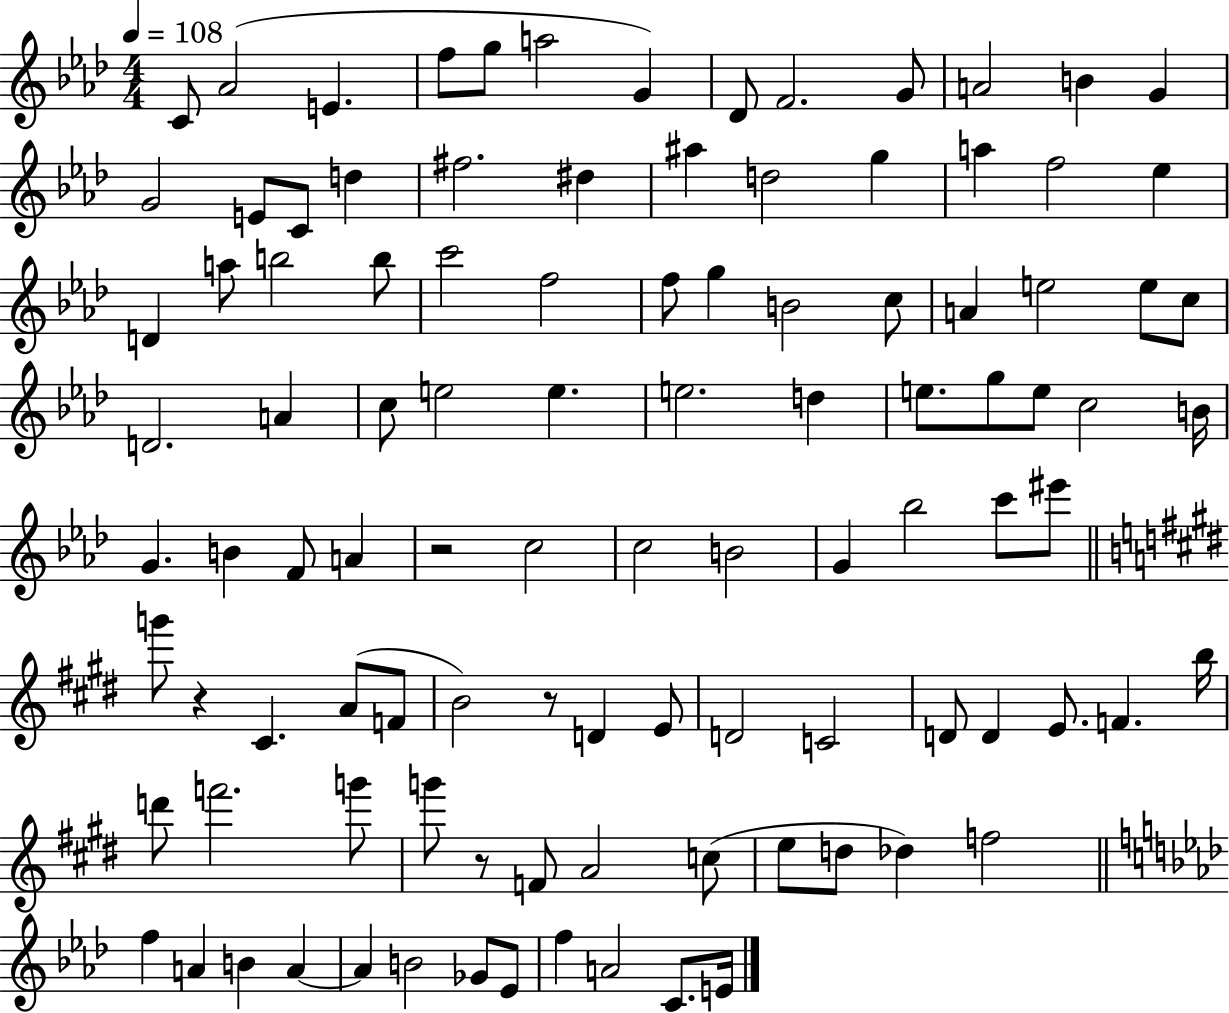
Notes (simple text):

C4/e Ab4/h E4/q. F5/e G5/e A5/h G4/q Db4/e F4/h. G4/e A4/h B4/q G4/q G4/h E4/e C4/e D5/q F#5/h. D#5/q A#5/q D5/h G5/q A5/q F5/h Eb5/q D4/q A5/e B5/h B5/e C6/h F5/h F5/e G5/q B4/h C5/e A4/q E5/h E5/e C5/e D4/h. A4/q C5/e E5/h E5/q. E5/h. D5/q E5/e. G5/e E5/e C5/h B4/s G4/q. B4/q F4/e A4/q R/h C5/h C5/h B4/h G4/q Bb5/h C6/e E#6/e G6/e R/q C#4/q. A4/e F4/e B4/h R/e D4/q E4/e D4/h C4/h D4/e D4/q E4/e. F4/q. B5/s D6/e F6/h. G6/e G6/e R/e F4/e A4/h C5/e E5/e D5/e Db5/q F5/h F5/q A4/q B4/q A4/q A4/q B4/h Gb4/e Eb4/e F5/q A4/h C4/e. E4/s